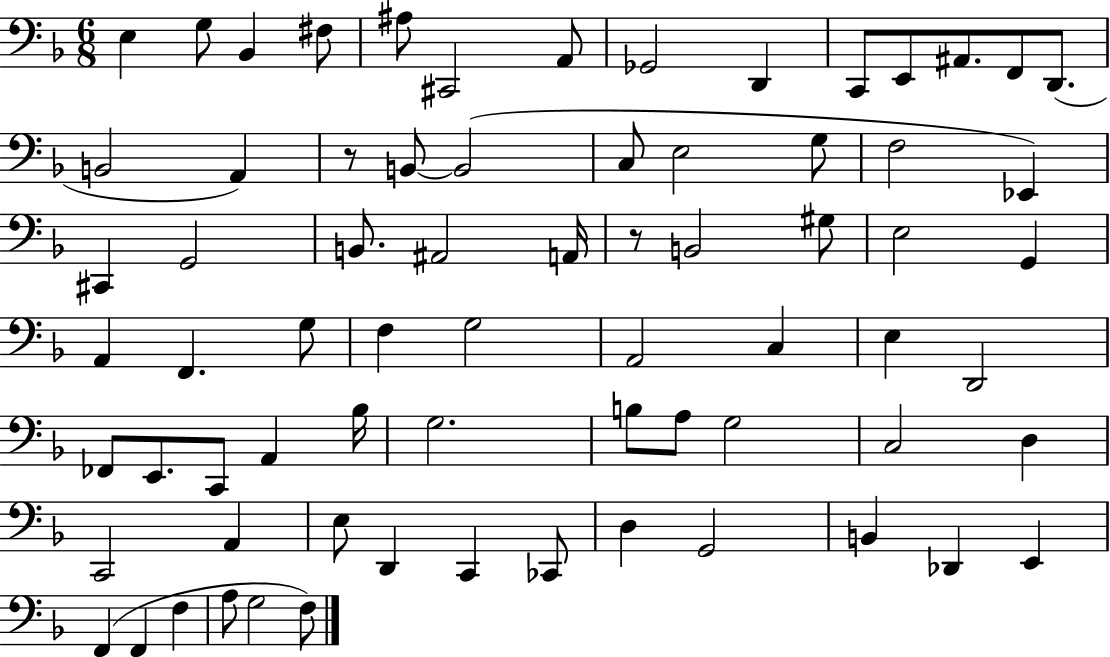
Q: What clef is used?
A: bass